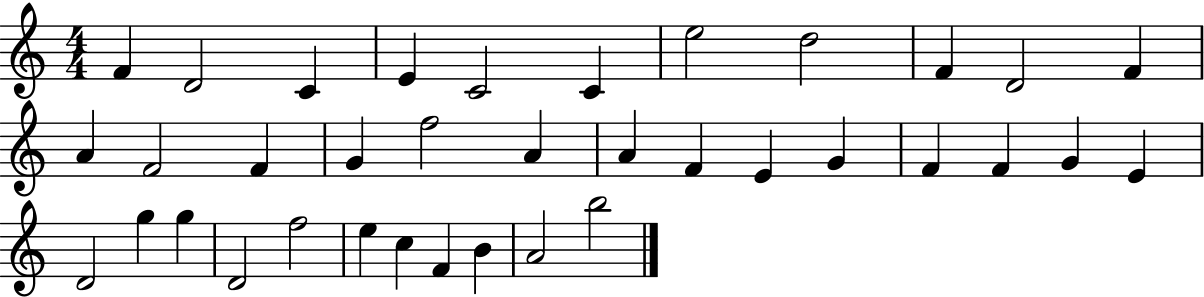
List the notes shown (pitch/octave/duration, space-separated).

F4/q D4/h C4/q E4/q C4/h C4/q E5/h D5/h F4/q D4/h F4/q A4/q F4/h F4/q G4/q F5/h A4/q A4/q F4/q E4/q G4/q F4/q F4/q G4/q E4/q D4/h G5/q G5/q D4/h F5/h E5/q C5/q F4/q B4/q A4/h B5/h